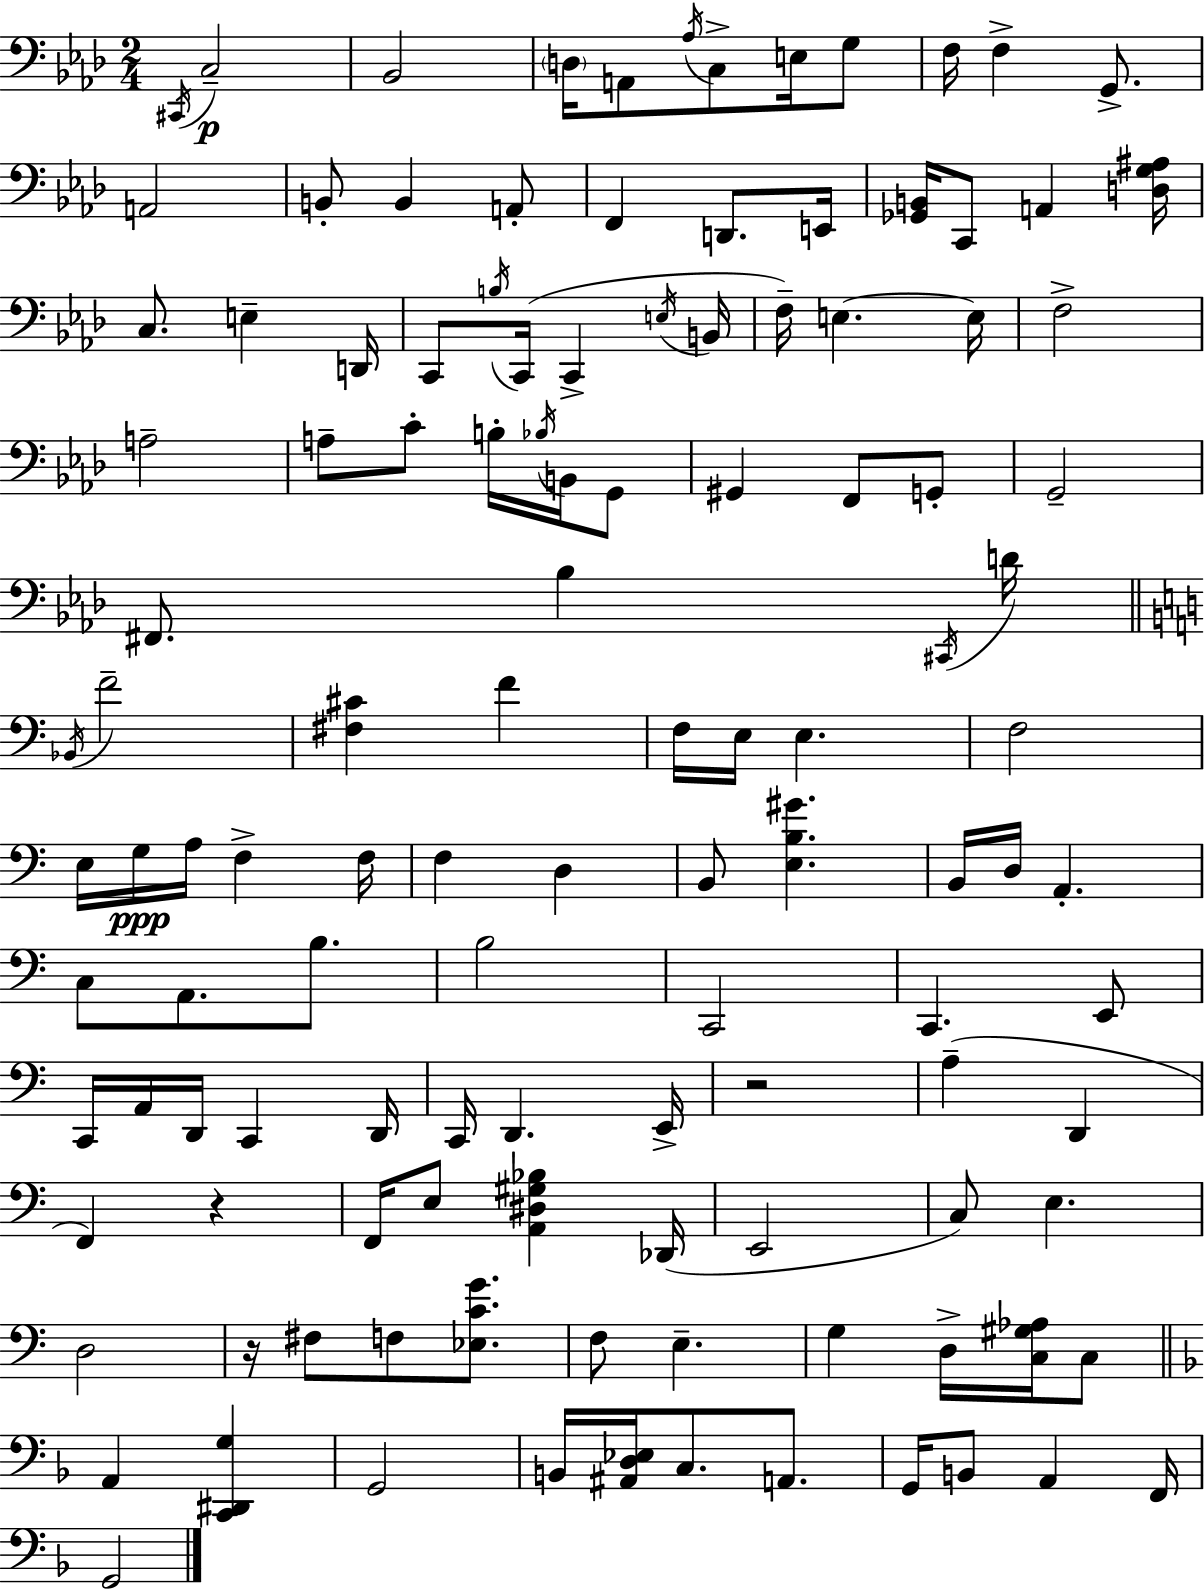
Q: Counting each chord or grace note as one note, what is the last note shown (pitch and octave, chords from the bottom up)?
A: G2